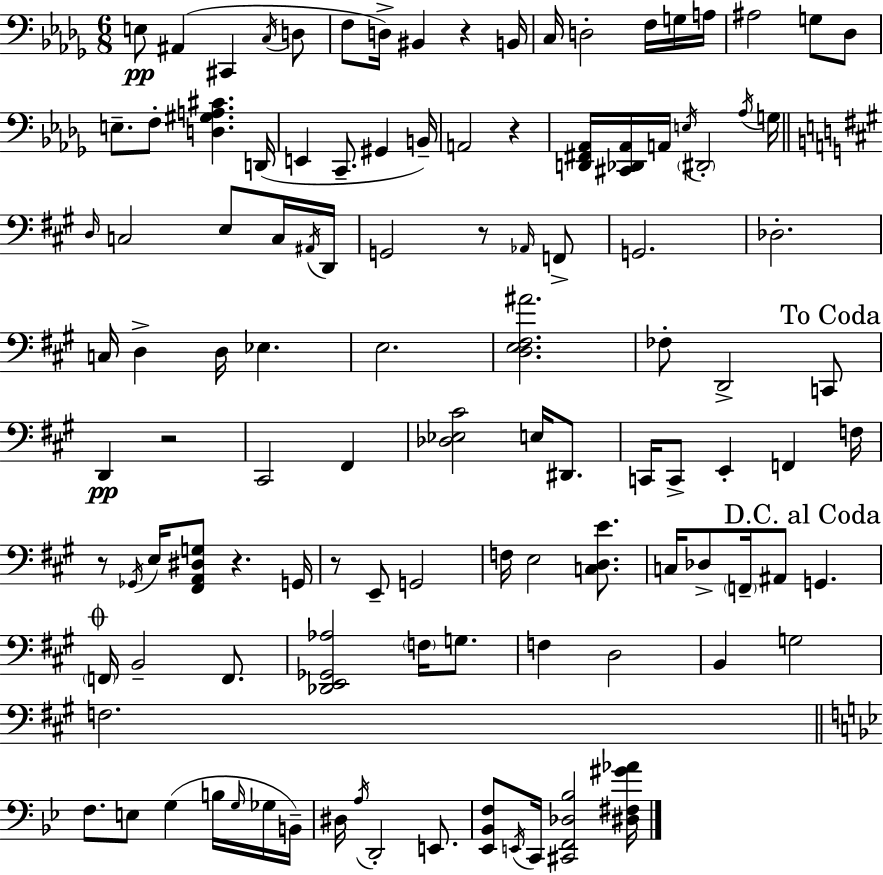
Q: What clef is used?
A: bass